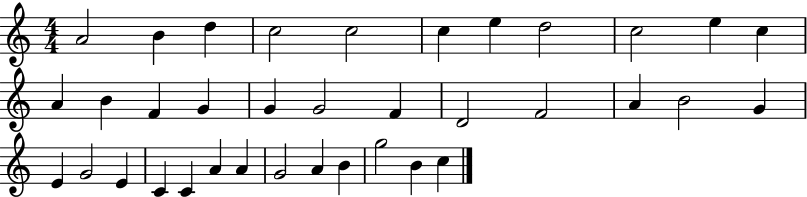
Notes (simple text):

A4/h B4/q D5/q C5/h C5/h C5/q E5/q D5/h C5/h E5/q C5/q A4/q B4/q F4/q G4/q G4/q G4/h F4/q D4/h F4/h A4/q B4/h G4/q E4/q G4/h E4/q C4/q C4/q A4/q A4/q G4/h A4/q B4/q G5/h B4/q C5/q